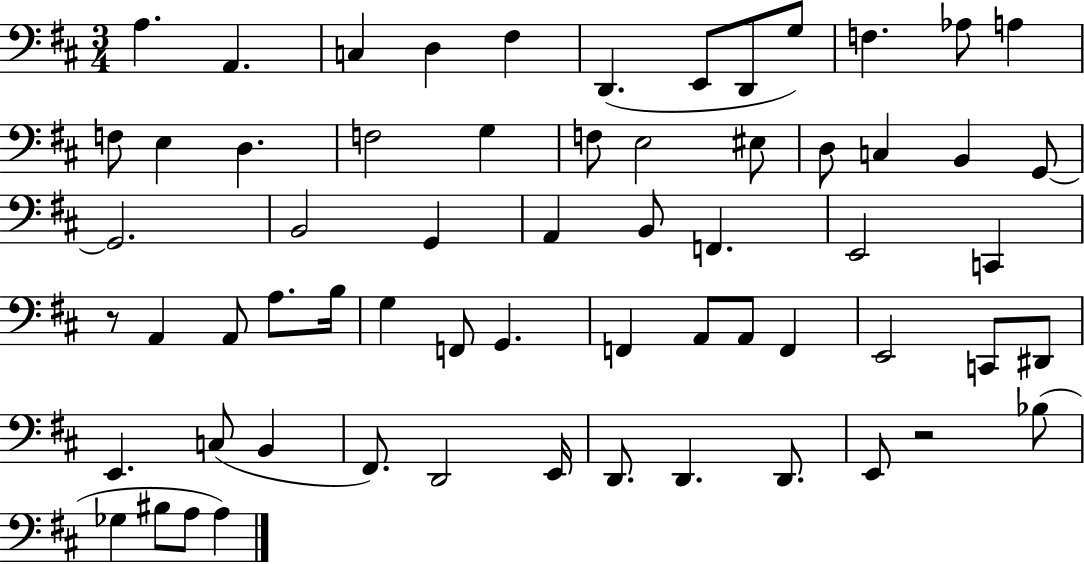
X:1
T:
M:3/4
L:1/8
K:D clef=bass
A,3 A,,3 | =C,2 D,2 F,2 | (D,,3 E,, D,, G,) | =F,3 _A, =A,2 |
=F, E,2 D,3 | =F,4 G,2 | =F, E,4 ^E, | D, =C,2 B,,2 G,,- |
G,,6 | B,,4 G,,2 | A,,2 B,, =F,,3 | E,,4 =C,,2 |
z A,,2 A,, A,3/2 B,/2 | G,2 =F,, G,,3 | =F,,2 A,, A,, =F,,2 | E,,4 =C,, ^D,, |
E,,3 (=C, B,,2 | F,,3/2) D,,4 E,,/2 | D,,3/2 D,,3 D,,3/2 | E,, z4 (_B, |
_G,2 ^B, A, A,2) |]